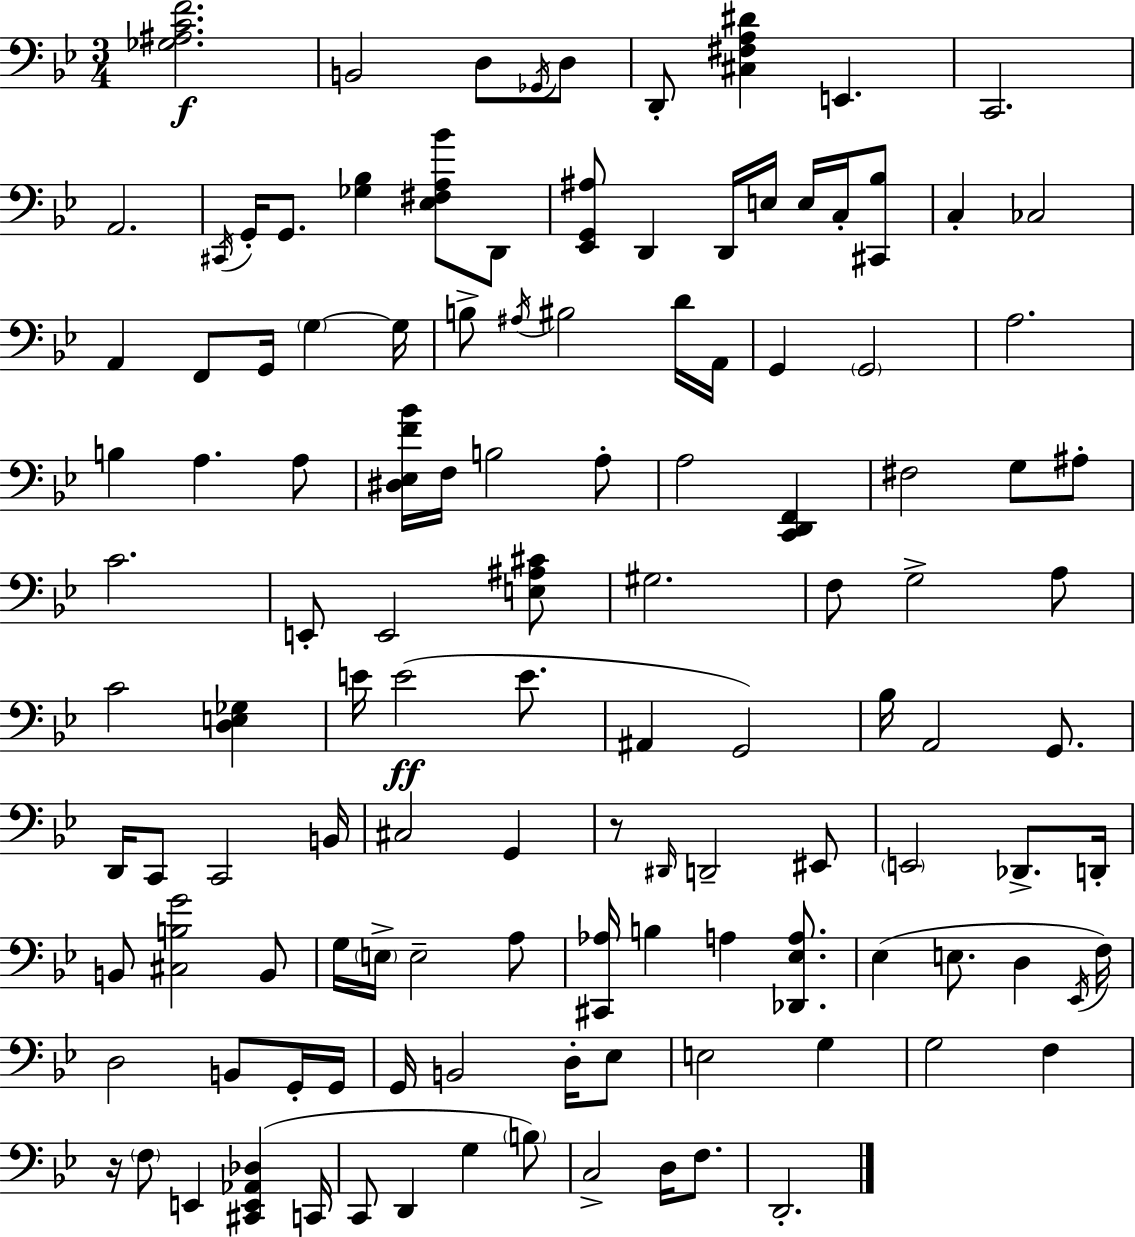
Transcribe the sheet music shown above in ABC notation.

X:1
T:
M:3/4
L:1/8
K:Gm clef=bass
!f![_G,^A,CF]6 | =B,,4 D, {/_G,,/2} D, | .D,, [^C,^F,A,^D]2 =E,,3 | C,,6 |
A,,6 | {/^C,,/2} .G,,/2 G,,3/2 [_G,B,]2 [E,^F,A,B] D,, | [E,,G,,^A,] D,,2 D,,/2 =E,/2 =E,/2 .C,/2 [^C,,B,] | .C,2 _C,4 |
A,,2 F,, G,,/2 G,2- G,/2 | !accent!=B, {/^A,/2} ^B,4 D/2 =A,,/2 | G,,2 G,,4 | A,6 |
=B,2 A,3 A, | [^D,E,FB]/2 F,/2 =B,4 .A, | A,4 [C,,D,,F,,]2 | ^F,4 G, .^A, |
C6 | .=E,, =E,,4 [=E,^A,^C] | ^G,6 | F, !accent!G,4 A, |
C4 [D,=E,_G,]2 | =E/2 (!ff!=E4 =E3/2 | ^A,,2 G,,4) | B,/2 A,,4 G,,3/2 |
D,,/2 C,, C,,4 =B,,/2 | ^C,4 G,,2 | z {^D,,/2} !tenuto!=D,,4 ^E,, | =E,,4 !accent!_D,,3/2 .=D,,/2 |
=B,, [^C,=B,G]4 =B,, | G,/2 !accent!=E,/2 !tenuto!=E,4 A, | [^C,,_A,]/2 =B,2 =A,2 [_D,,E,=A,]3/2 | (E,2 =E,3/2 D,2 {/_E,,/2} F,/2) |
D,4 =B,, .G,,/2 G,,/2 | G,,/2 =B,,4 .D,/2 E, | =E,4 G,2 | G,4 F,2 |
z/2 F, =E,,2 ([^C,,=E,,_A,,_D,]2 =C,,/2 | C,, D,,2 G,2 =B,) | !accent!C,4 D,/2 F,3/2 | .D,,6 |]